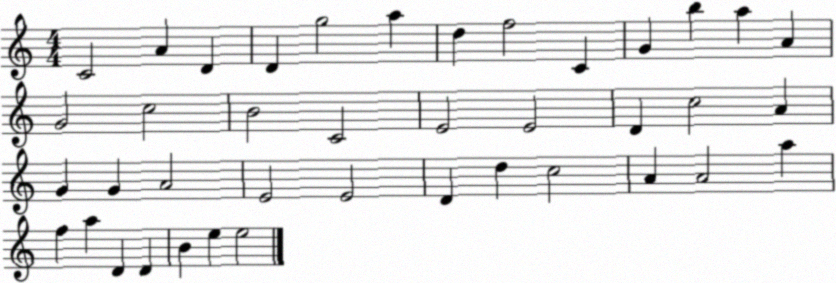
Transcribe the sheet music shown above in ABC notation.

X:1
T:
M:4/4
L:1/8
K:C
C4 A2 D2 | D2 g4 a2 | d2 f4 C2 | G2 b2 a2 A2 |
G4 c4 | B4 C4 | E4 E4 | D2 c4 A2 |
G2 G2 A4 | E4 E4 | D2 d2 c4 | A2 A4 a2 |
f2 a2 D2 D2 | B2 e2 e4 |]